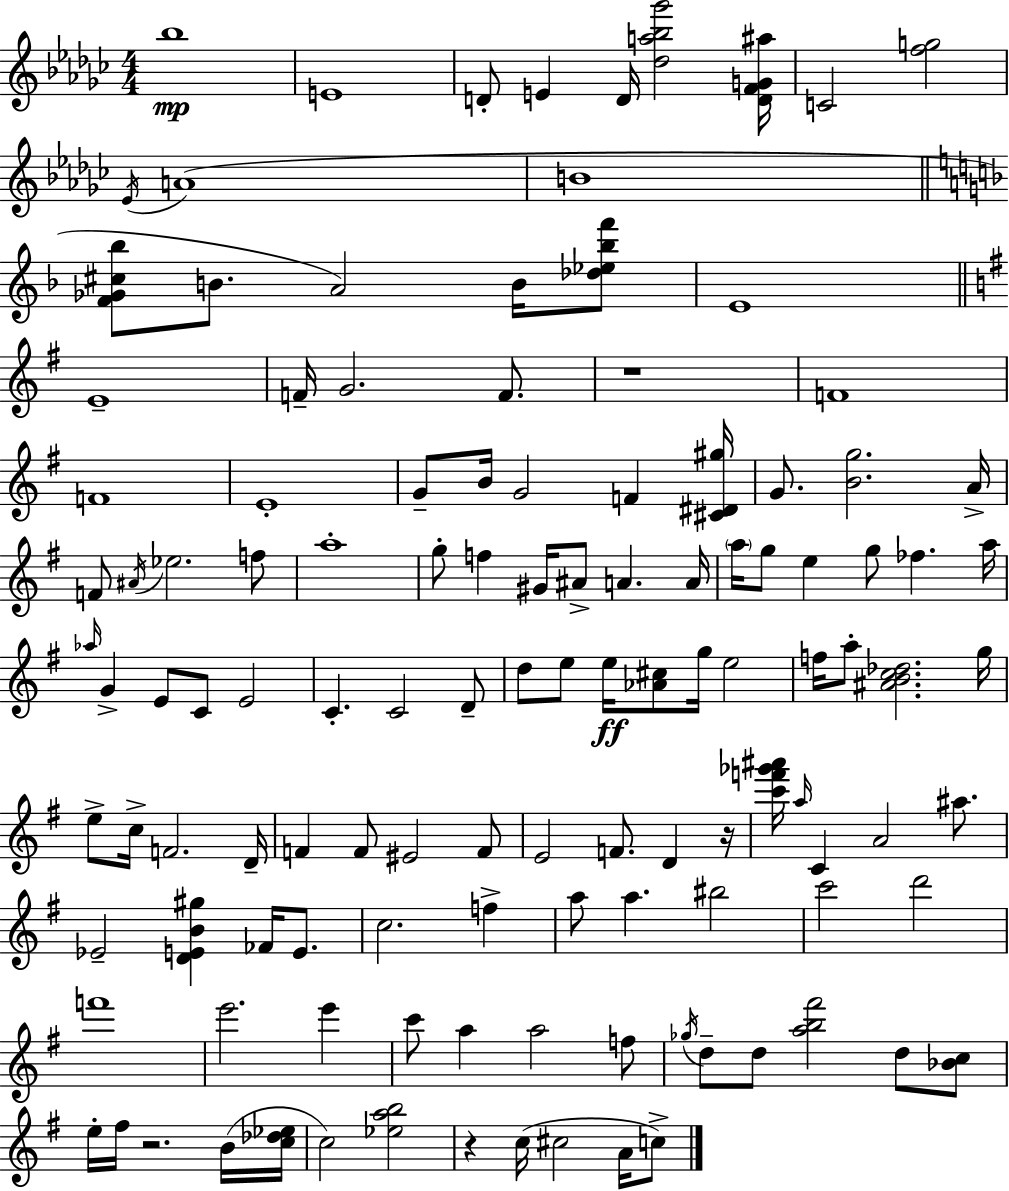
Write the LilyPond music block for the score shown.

{
  \clef treble
  \numericTimeSignature
  \time 4/4
  \key ees \minor
  bes''1\mp | e'1 | d'8-. e'4 d'16 <des'' a'' bes'' ges'''>2 <d' f' g' ais''>16 | c'2 <f'' g''>2 | \break \acciaccatura { ees'16 }( a'1 | b'1 | \bar "||" \break \key d \minor <f' ges' cis'' bes''>8 b'8. a'2) b'16 <des'' ees'' bes'' f'''>8 | e'1 | \bar "||" \break \key g \major e'1-- | f'16-- g'2. f'8. | r1 | f'1 | \break f'1 | e'1-. | g'8-- b'16 g'2 f'4 <cis' dis' gis''>16 | g'8. <b' g''>2. a'16-> | \break f'8 \acciaccatura { ais'16 } ees''2. f''8 | a''1-. | g''8-. f''4 gis'16 ais'8-> a'4. a'16 | \parenthesize a''16 g''8 e''4 g''8 fes''4. a''16 | \break \grace { aes''16 } g'4-> e'8 c'8 e'2 | c'4.-. c'2 d'8-- | d''8 e''8 e''16\ff <aes' cis''>8 g''16 e''2 | f''16 a''8-. <ais' b' c'' des''>2. g''16 | \break e''8-> c''16-> f'2. d'16-- | f'4 f'8 eis'2 f'8 | e'2 f'8. d'4 r16 | <c''' f''' ges''' ais'''>16 \grace { a''16 } c'4 a'2 ais''8. | \break ees'2-- <d' e' b' gis''>4 fes'16 e'8. | c''2. f''4-> | a''8 a''4. bis''2 | c'''2 d'''2 | \break f'''1 | e'''2. e'''4 | c'''8 a''4 a''2 f''8 | \acciaccatura { ges''16 } d''8-- d''8 <a'' b'' fis'''>2 d''8 <bes' c''>8 | \break e''16-. fis''16 r2. b'16( <c'' des'' ees''>16 | c''2) <ees'' a'' b''>2 | r4 c''16( cis''2 a'16 c''8->) | \bar "|."
}